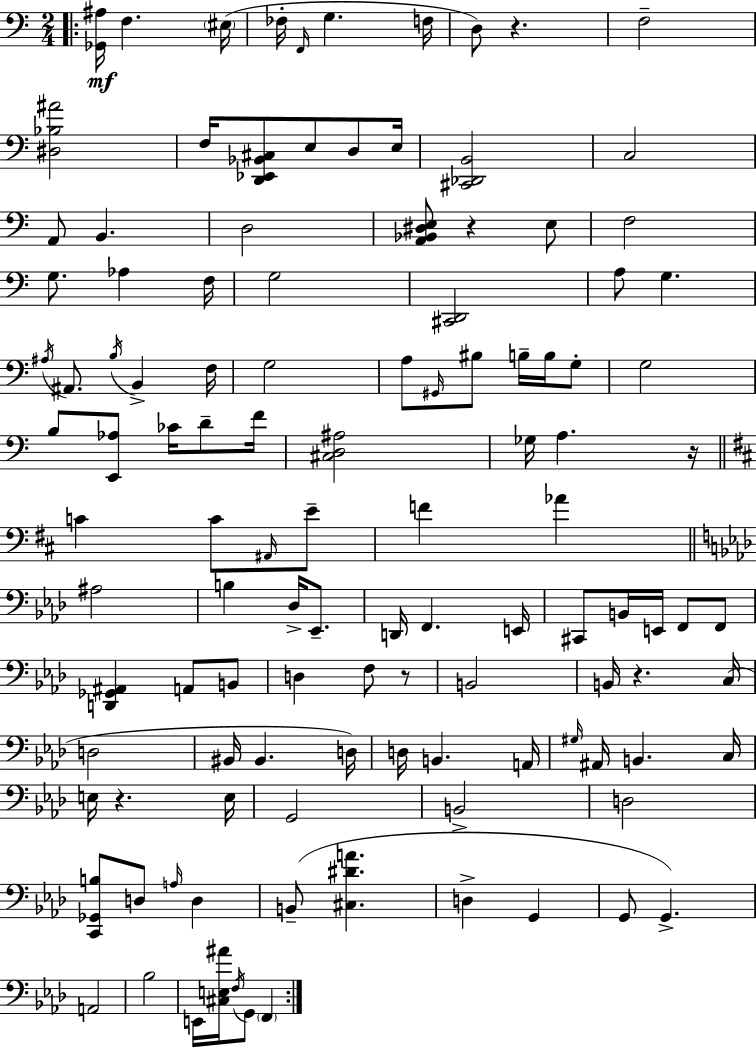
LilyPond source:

{
  \clef bass
  \numericTimeSignature
  \time 2/4
  \key a \minor
  \repeat volta 2 { \bar ".|:" <ges, ais>16\mf f4. \parenthesize eis16( | fes16-. \grace { f,16 } g4. f16 | d8) r4. | f2-- | \break <dis bes ais'>2 | f16 <d, ees, bes, cis>8 e8 d8 e16 | <cis, des, b,>2 | c2 | \break a,8 b,4. | d2 | <a, bes, dis e>8 r4 e8 | f2 | \break g8. aes4 f16 | g2 | <cis, d,>2 | a8 g4. | \break \acciaccatura { ais16 } ais,8. \acciaccatura { b16 } b,4-> f16 | g2 | a8 \grace { gis,16 } bis8 b16-- b16 g8-. | g2 | \break b8 <e, aes>8 ces'16 d'8-- f'16 | <cis d ais>2 | ges16 a4. r16 | \bar "||" \break \key d \major c'4 c'8 \grace { ais,16 } e'8-- | f'4 aes'4 | \bar "||" \break \key aes \major ais2 | b4 des16-> ees,8.-- | d,16 f,4. e,16 | cis,8 b,16 e,16 f,8 f,8 | \break <d, ges, ais,>4 a,8 b,8 | d4 f8 r8 | b,2 | b,16 r4. c16( | \break d2 | bis,16 bis,4. d16) | d16 b,4. a,16 | \grace { gis16 } ais,16 b,4. c16 | \break e16 r4. e16 | g,2 | b,2-> | d2 | \break <c, ges, b>8 d8 \grace { a16 } d4 | b,8--( <cis dis' a'>4. | d4-> g,4 | g,8 g,4.->) | \break a,2 | bes2 | e,16 <cis e ais'>16 \acciaccatura { f16 } g,8 \parenthesize f,4 | }
}